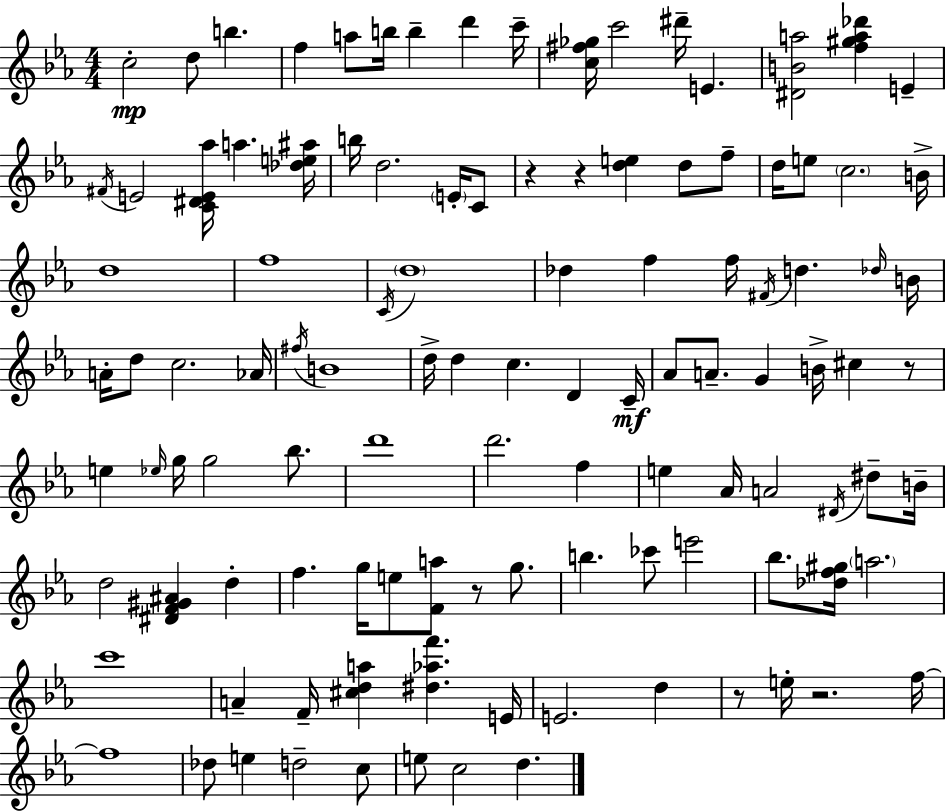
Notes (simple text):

C5/h D5/e B5/q. F5/q A5/e B5/s B5/q D6/q C6/s [C5,F#5,Gb5]/s C6/h D#6/s E4/q. [D#4,B4,A5]/h [F5,G#5,A5,Db6]/q E4/q {F#4/s} E4/h [C4,D#4,E4,Ab5]/s A5/q. [Db5,E5,A#5]/s B5/s D5/h. E4/s C4/e R/q R/q [D5,E5]/q D5/e F5/e D5/s E5/e C5/h. B4/s D5/w F5/w {C4/s} D5/w Db5/q F5/q F5/s {F#4/s} D5/q. {Db5/s} B4/s A4/s D5/e C5/h. Ab4/s {F#5/s} B4/w D5/s D5/q C5/q. D4/q C4/s Ab4/e A4/e. G4/q B4/s C#5/q R/e E5/q {Eb5/s} G5/s G5/h Bb5/e. D6/w D6/h. F5/q E5/q Ab4/s A4/h {D#4/s} D#5/e B4/s D5/h [D#4,F4,G#4,A#4]/q D5/q F5/q. G5/s E5/e [F4,A5]/e R/e G5/e. B5/q. Cb6/e E6/h Bb5/e. [Db5,F5,G#5]/s A5/h. C6/w A4/q F4/s [C#5,D5,A5]/q [D#5,Ab5,F6]/q. E4/s E4/h. D5/q R/e E5/s R/h. F5/s F5/w Db5/e E5/q D5/h C5/e E5/e C5/h D5/q.